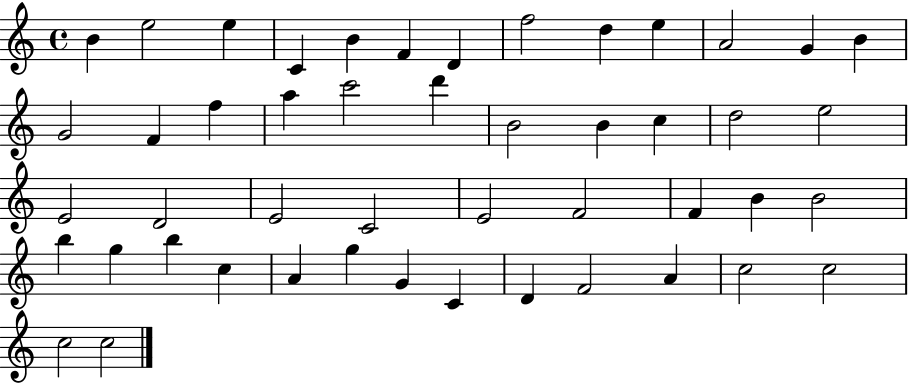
B4/q E5/h E5/q C4/q B4/q F4/q D4/q F5/h D5/q E5/q A4/h G4/q B4/q G4/h F4/q F5/q A5/q C6/h D6/q B4/h B4/q C5/q D5/h E5/h E4/h D4/h E4/h C4/h E4/h F4/h F4/q B4/q B4/h B5/q G5/q B5/q C5/q A4/q G5/q G4/q C4/q D4/q F4/h A4/q C5/h C5/h C5/h C5/h